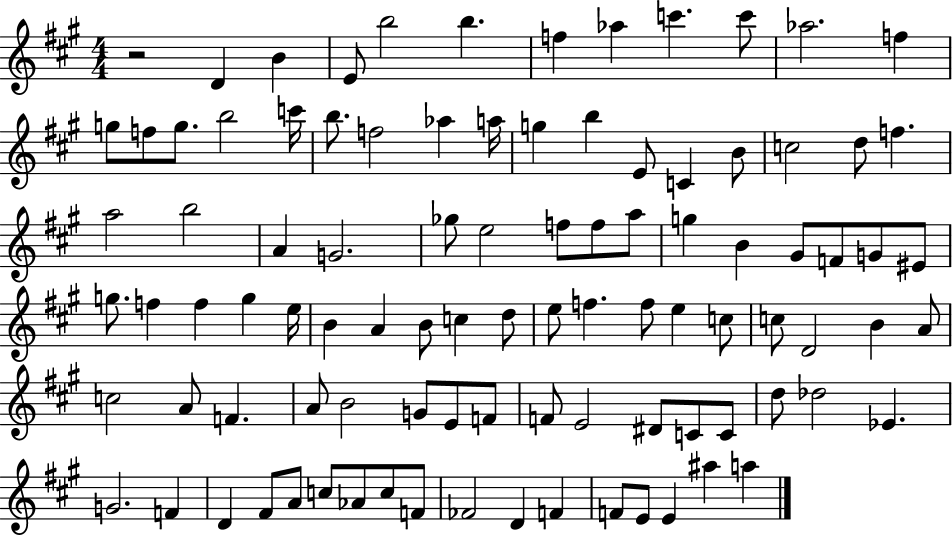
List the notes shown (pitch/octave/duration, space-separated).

R/h D4/q B4/q E4/e B5/h B5/q. F5/q Ab5/q C6/q. C6/e Ab5/h. F5/q G5/e F5/e G5/e. B5/h C6/s B5/e. F5/h Ab5/q A5/s G5/q B5/q E4/e C4/q B4/e C5/h D5/e F5/q. A5/h B5/h A4/q G4/h. Gb5/e E5/h F5/e F5/e A5/e G5/q B4/q G#4/e F4/e G4/e E#4/e G5/e. F5/q F5/q G5/q E5/s B4/q A4/q B4/e C5/q D5/e E5/e F5/q. F5/e E5/q C5/e C5/e D4/h B4/q A4/e C5/h A4/e F4/q. A4/e B4/h G4/e E4/e F4/e F4/e E4/h D#4/e C4/e C4/e D5/e Db5/h Eb4/q. G4/h. F4/q D4/q F#4/e A4/e C5/e Ab4/e C5/e F4/e Fb4/h D4/q F4/q F4/e E4/e E4/q A#5/q A5/q